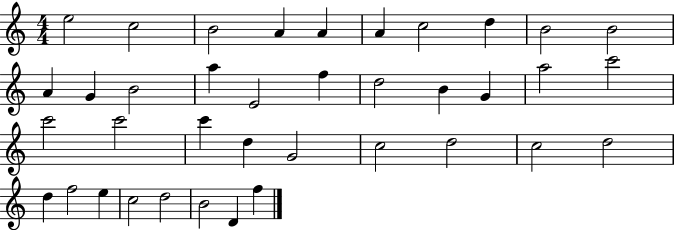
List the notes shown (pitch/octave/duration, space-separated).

E5/h C5/h B4/h A4/q A4/q A4/q C5/h D5/q B4/h B4/h A4/q G4/q B4/h A5/q E4/h F5/q D5/h B4/q G4/q A5/h C6/h C6/h C6/h C6/q D5/q G4/h C5/h D5/h C5/h D5/h D5/q F5/h E5/q C5/h D5/h B4/h D4/q F5/q